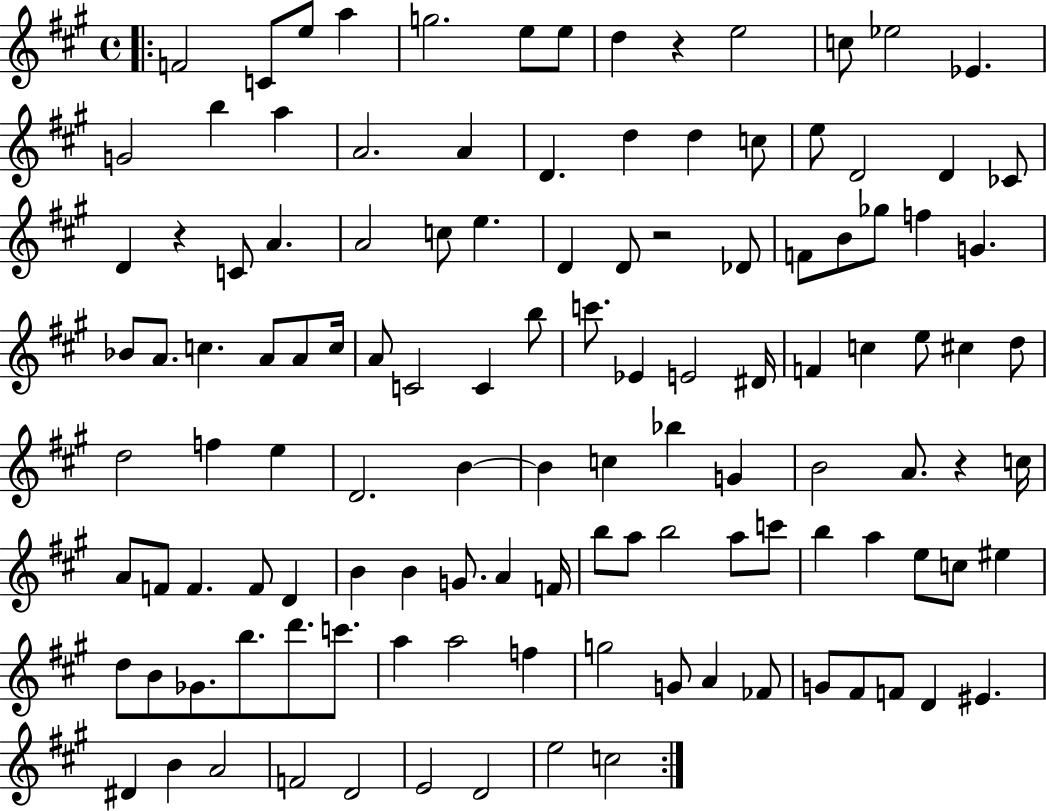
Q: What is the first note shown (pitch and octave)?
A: F4